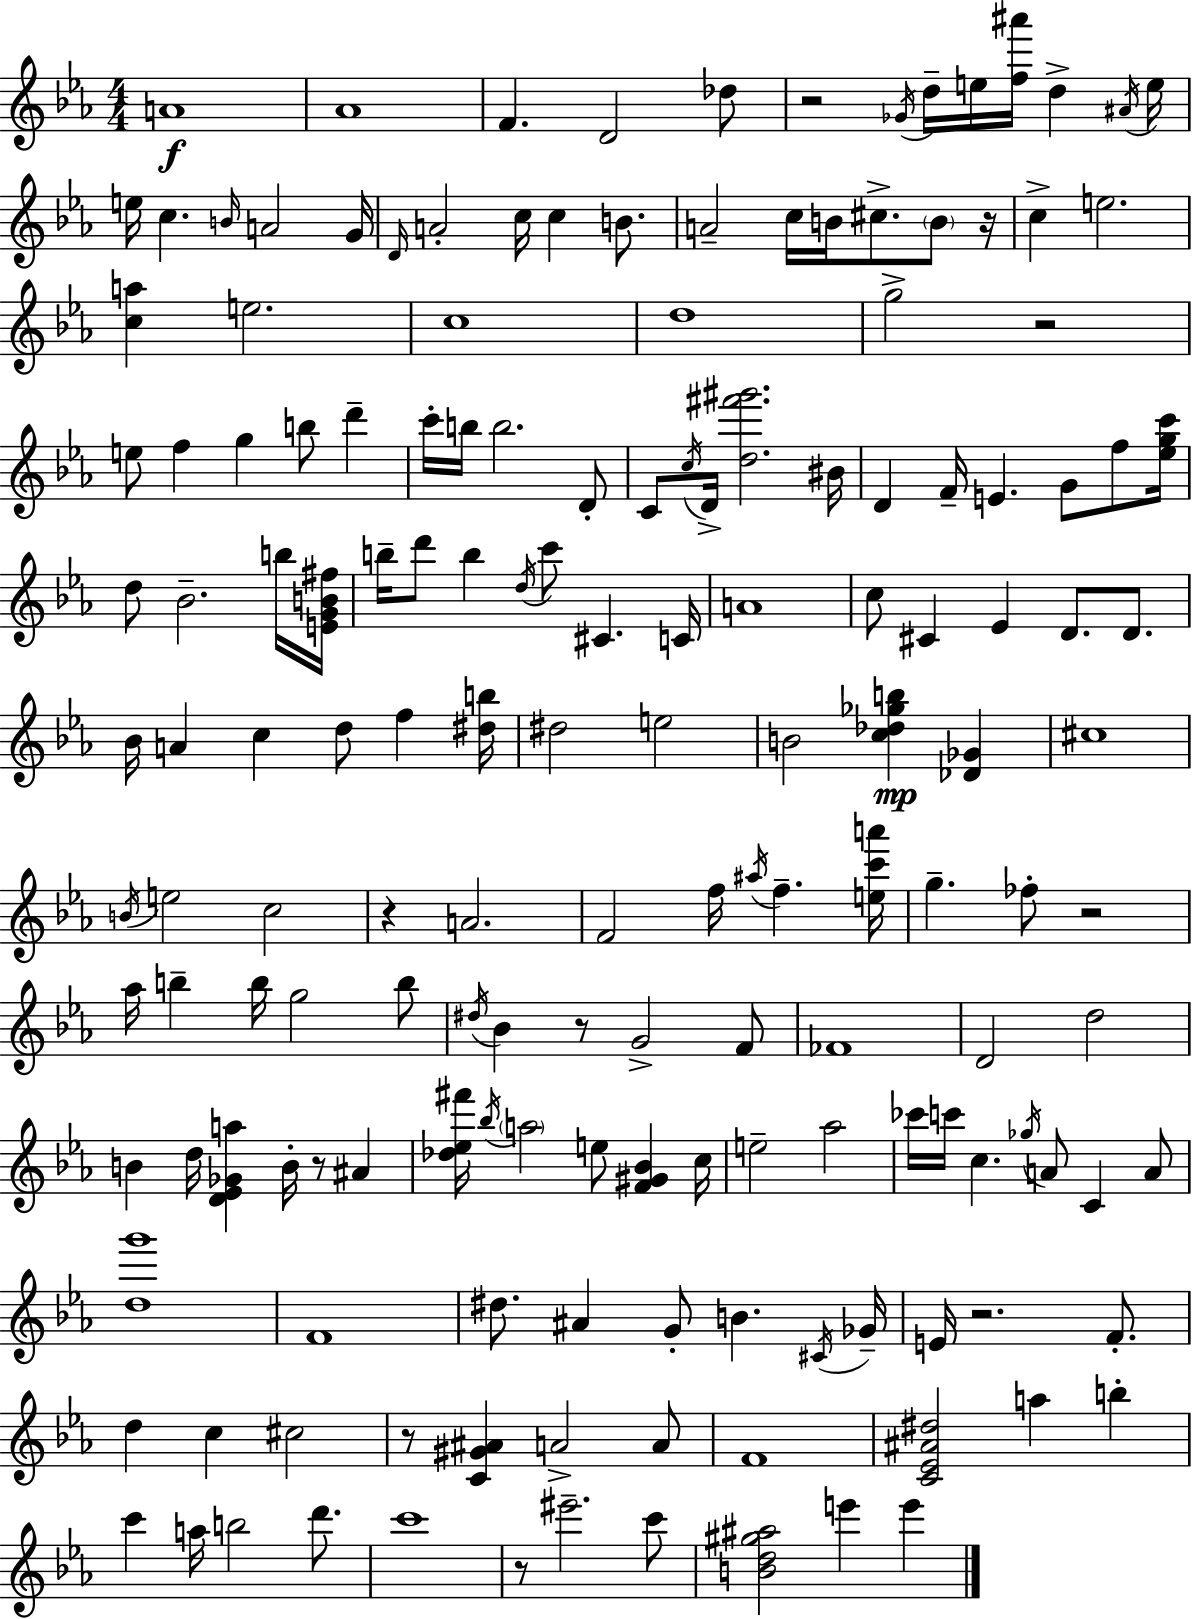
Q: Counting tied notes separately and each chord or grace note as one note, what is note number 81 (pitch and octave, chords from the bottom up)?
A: [C5,Db5,Gb5,B5]